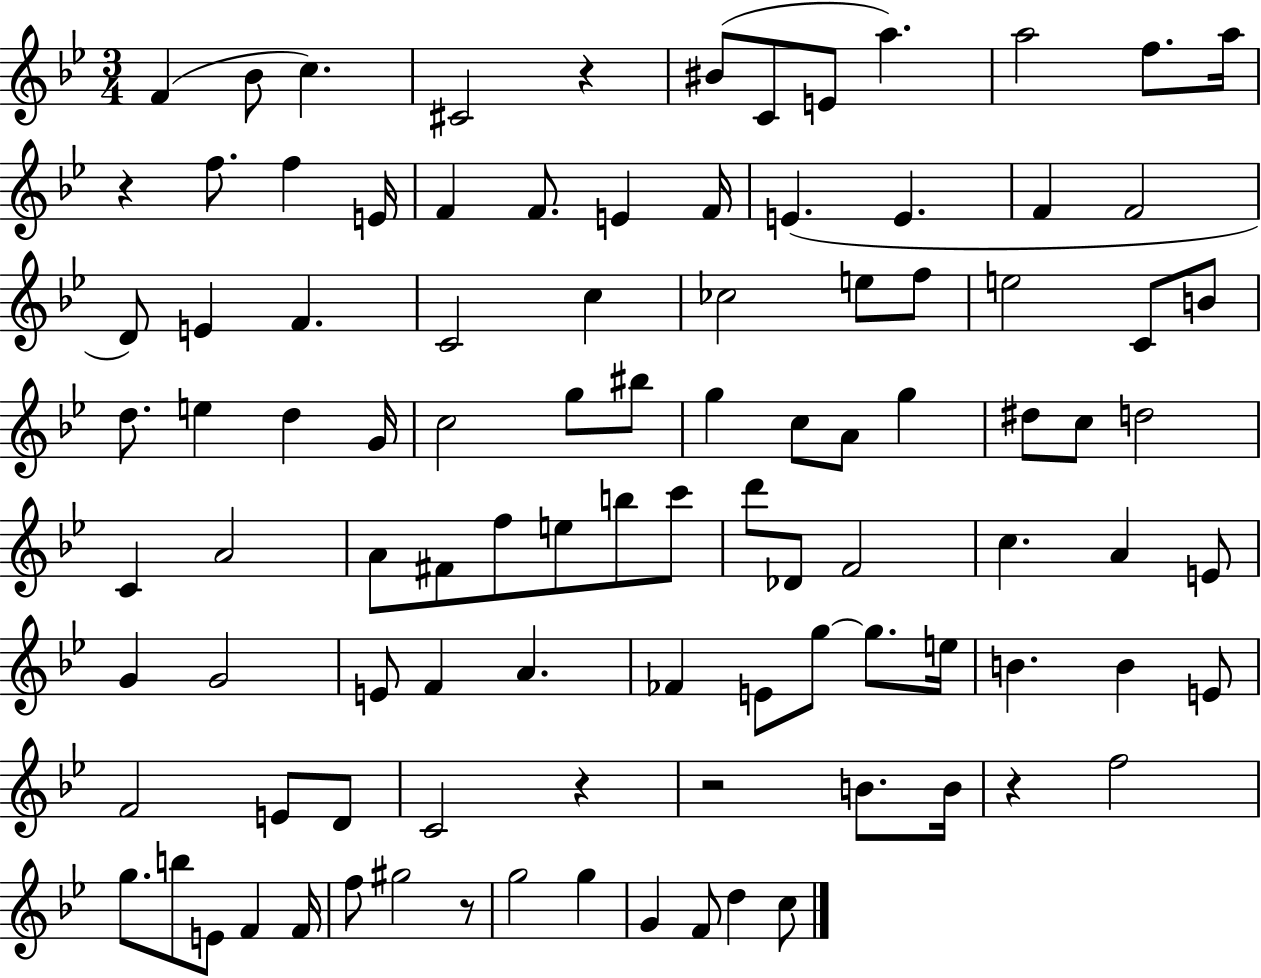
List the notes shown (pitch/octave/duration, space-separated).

F4/q Bb4/e C5/q. C#4/h R/q B#4/e C4/e E4/e A5/q. A5/h F5/e. A5/s R/q F5/e. F5/q E4/s F4/q F4/e. E4/q F4/s E4/q. E4/q. F4/q F4/h D4/e E4/q F4/q. C4/h C5/q Cb5/h E5/e F5/e E5/h C4/e B4/e D5/e. E5/q D5/q G4/s C5/h G5/e B#5/e G5/q C5/e A4/e G5/q D#5/e C5/e D5/h C4/q A4/h A4/e F#4/e F5/e E5/e B5/e C6/e D6/e Db4/e F4/h C5/q. A4/q E4/e G4/q G4/h E4/e F4/q A4/q. Fb4/q E4/e G5/e G5/e. E5/s B4/q. B4/q E4/e F4/h E4/e D4/e C4/h R/q R/h B4/e. B4/s R/q F5/h G5/e. B5/e E4/e F4/q F4/s F5/e G#5/h R/e G5/h G5/q G4/q F4/e D5/q C5/e